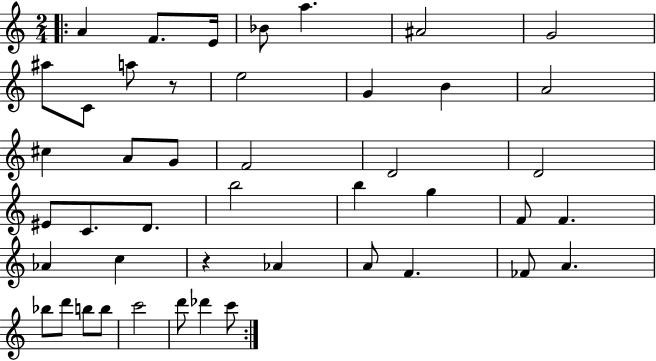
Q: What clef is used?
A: treble